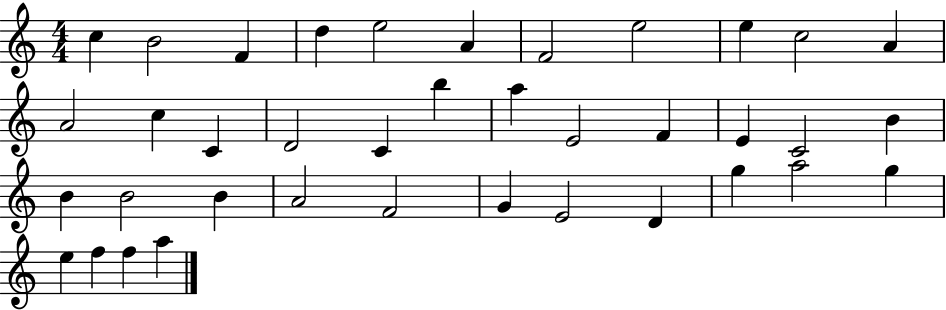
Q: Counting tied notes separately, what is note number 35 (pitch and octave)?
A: E5